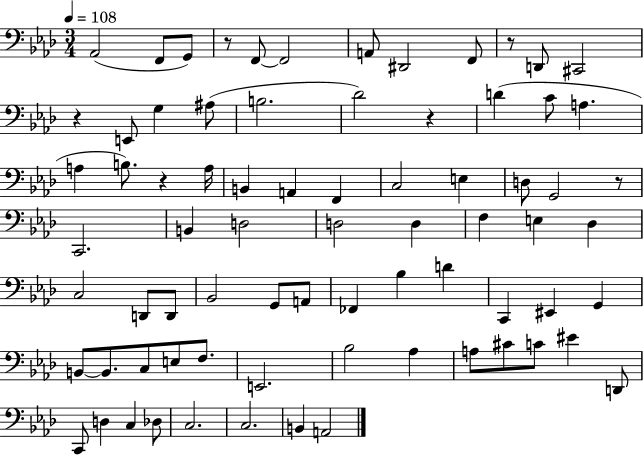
{
  \clef bass
  \numericTimeSignature
  \time 3/4
  \key aes \major
  \tempo 4 = 108
  aes,2( f,8 g,8) | r8 f,8~ f,2 | a,8 dis,2 f,8 | r8 d,8 cis,2 | \break r4 e,8 g4 ais8( | b2. | des'2) r4 | d'4( c'8 a4. | \break a4 b8.) r4 a16 | b,4 a,4 f,4 | c2 e4 | d8 g,2 r8 | \break c,2. | b,4 d2 | d2 d4 | f4 e4 des4 | \break c2 d,8 d,8 | bes,2 g,8 a,8 | fes,4 bes4 d'4 | c,4 eis,4 g,4 | \break b,8~ b,8. c8 e8 f8. | e,2. | bes2 aes4 | a8 cis'8 c'8 eis'4 d,8 | \break c,8 d4 c4 des8 | c2. | c2. | b,4 a,2 | \break \bar "|."
}